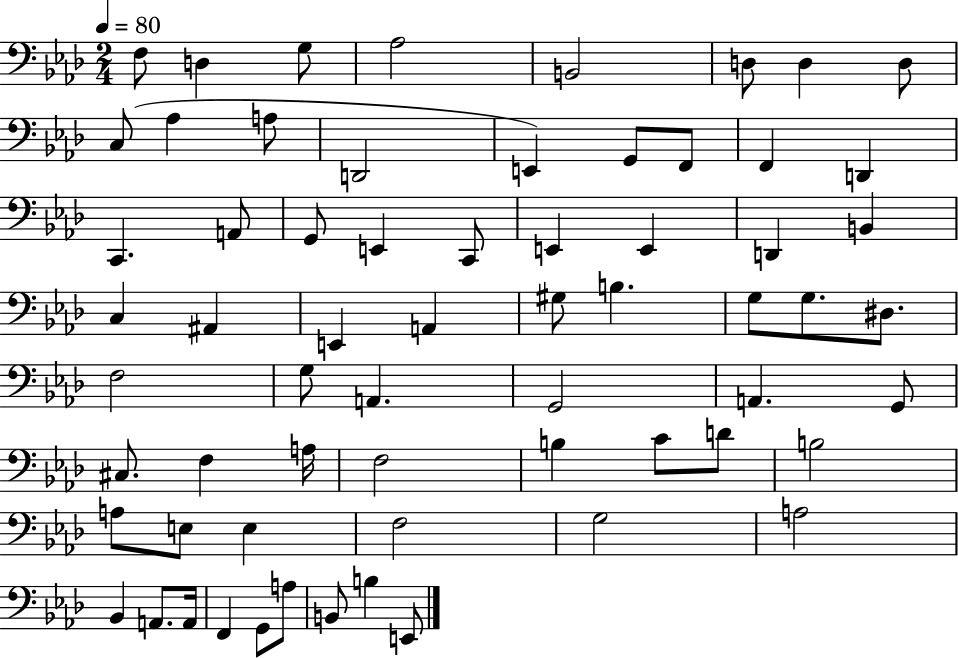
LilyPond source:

{
  \clef bass
  \numericTimeSignature
  \time 2/4
  \key aes \major
  \tempo 4 = 80
  f8 d4 g8 | aes2 | b,2 | d8 d4 d8 | \break c8( aes4 a8 | d,2 | e,4) g,8 f,8 | f,4 d,4 | \break c,4. a,8 | g,8 e,4 c,8 | e,4 e,4 | d,4 b,4 | \break c4 ais,4 | e,4 a,4 | gis8 b4. | g8 g8. dis8. | \break f2 | g8 a,4. | g,2 | a,4. g,8 | \break cis8. f4 a16 | f2 | b4 c'8 d'8 | b2 | \break a8 e8 e4 | f2 | g2 | a2 | \break bes,4 a,8. a,16 | f,4 g,8 a8 | b,8 b4 e,8 | \bar "|."
}